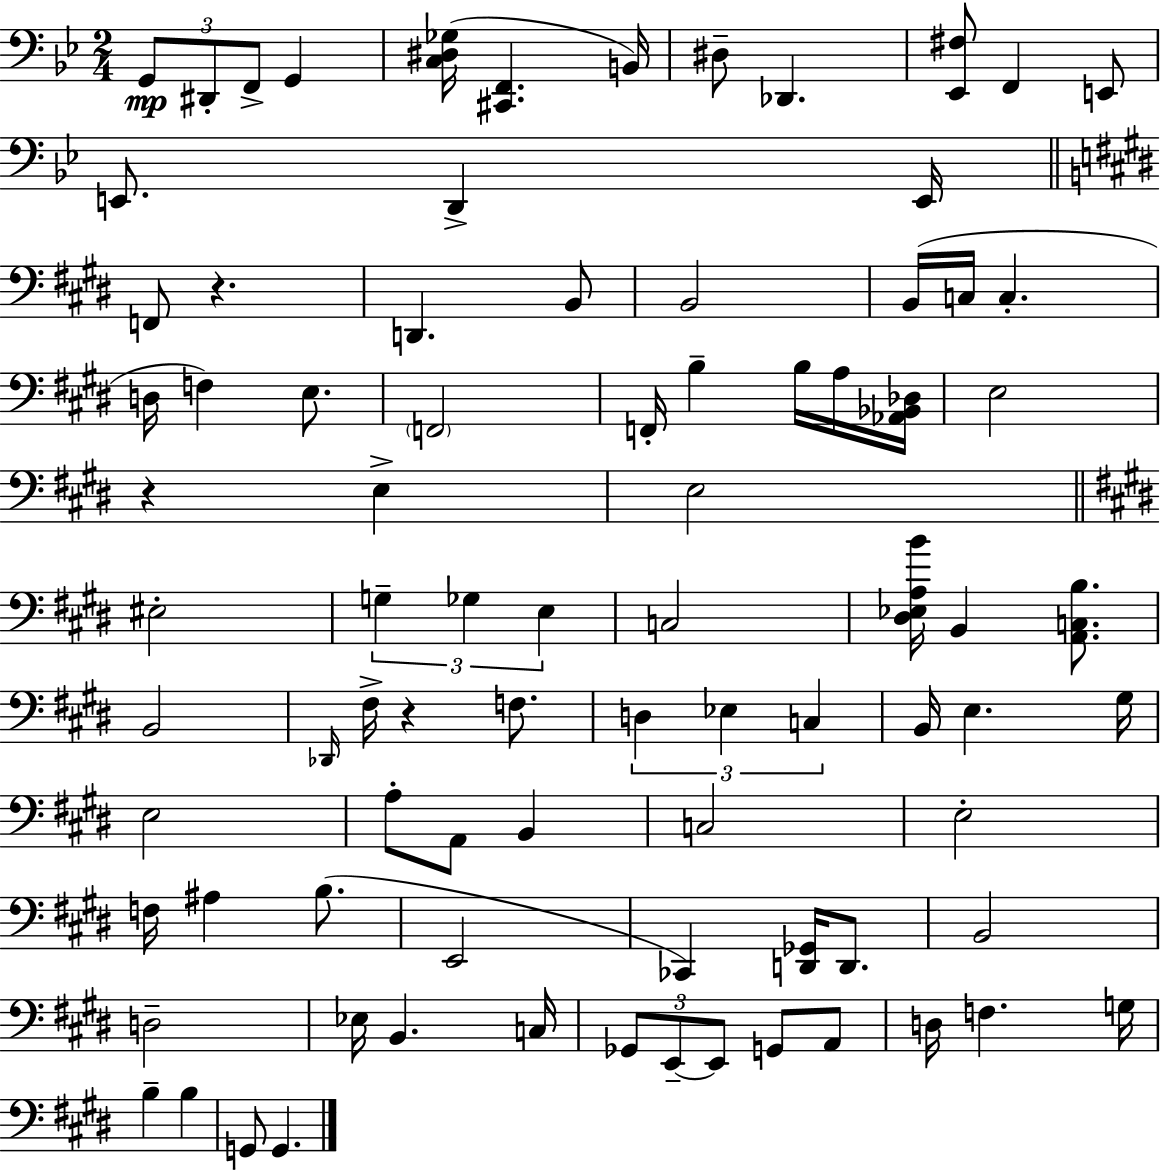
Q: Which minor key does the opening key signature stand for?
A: G minor